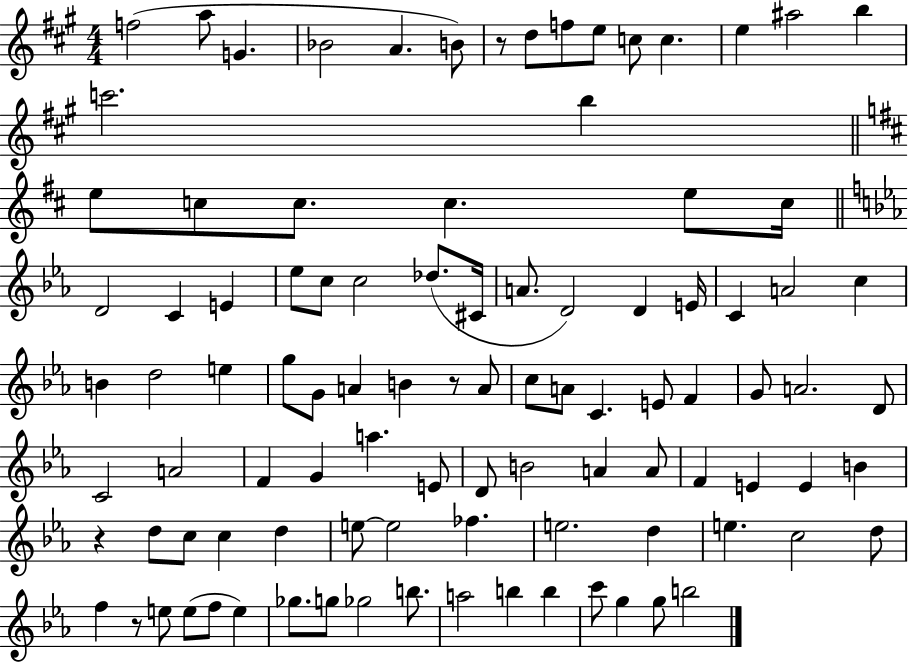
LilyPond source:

{
  \clef treble
  \numericTimeSignature
  \time 4/4
  \key a \major
  f''2( a''8 g'4. | bes'2 a'4. b'8) | r8 d''8 f''8 e''8 c''8 c''4. | e''4 ais''2 b''4 | \break c'''2. b''4 | \bar "||" \break \key b \minor e''8 c''8 c''8. c''4. e''8 c''16 | \bar "||" \break \key ees \major d'2 c'4 e'4 | ees''8 c''8 c''2 des''8.( cis'16 | a'8. d'2) d'4 e'16 | c'4 a'2 c''4 | \break b'4 d''2 e''4 | g''8 g'8 a'4 b'4 r8 a'8 | c''8 a'8 c'4. e'8 f'4 | g'8 a'2. d'8 | \break c'2 a'2 | f'4 g'4 a''4. e'8 | d'8 b'2 a'4 a'8 | f'4 e'4 e'4 b'4 | \break r4 d''8 c''8 c''4 d''4 | e''8~ e''2 fes''4. | e''2. d''4 | e''4. c''2 d''8 | \break f''4 r8 e''8 e''8( f''8 e''4) | ges''8. g''8 ges''2 b''8. | a''2 b''4 b''4 | c'''8 g''4 g''8 b''2 | \break \bar "|."
}